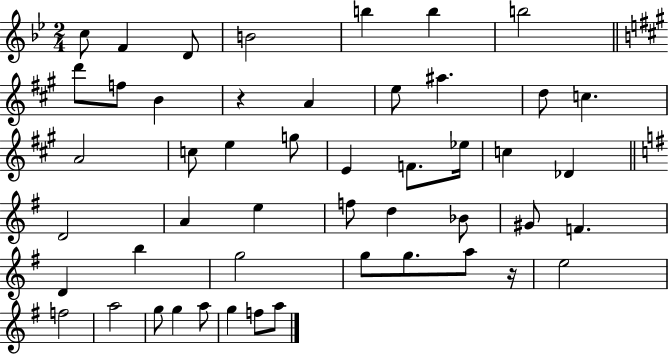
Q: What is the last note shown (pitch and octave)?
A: A5